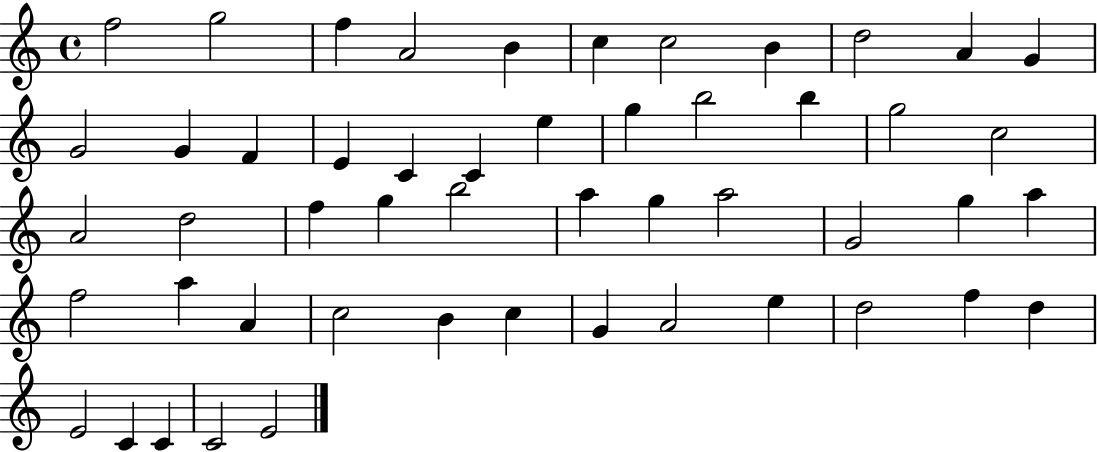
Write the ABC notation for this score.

X:1
T:
M:C
L:1/8
K:C
f4 g4 | f2 A4 B2 | c2 c4 B2 | d4 A2 G2 |
G4 G2 F2 | E2 C2 C2 e2 | g2 b4 b2 | g4 c4 |
A4 d4 | f2 g2 b4 | a2 g2 a4 | G4 g2 a2 |
f4 a2 A2 | c4 B2 c2 | G2 A4 e2 | d4 f2 d2 |
E4 C2 C2 | C4 E4 |]